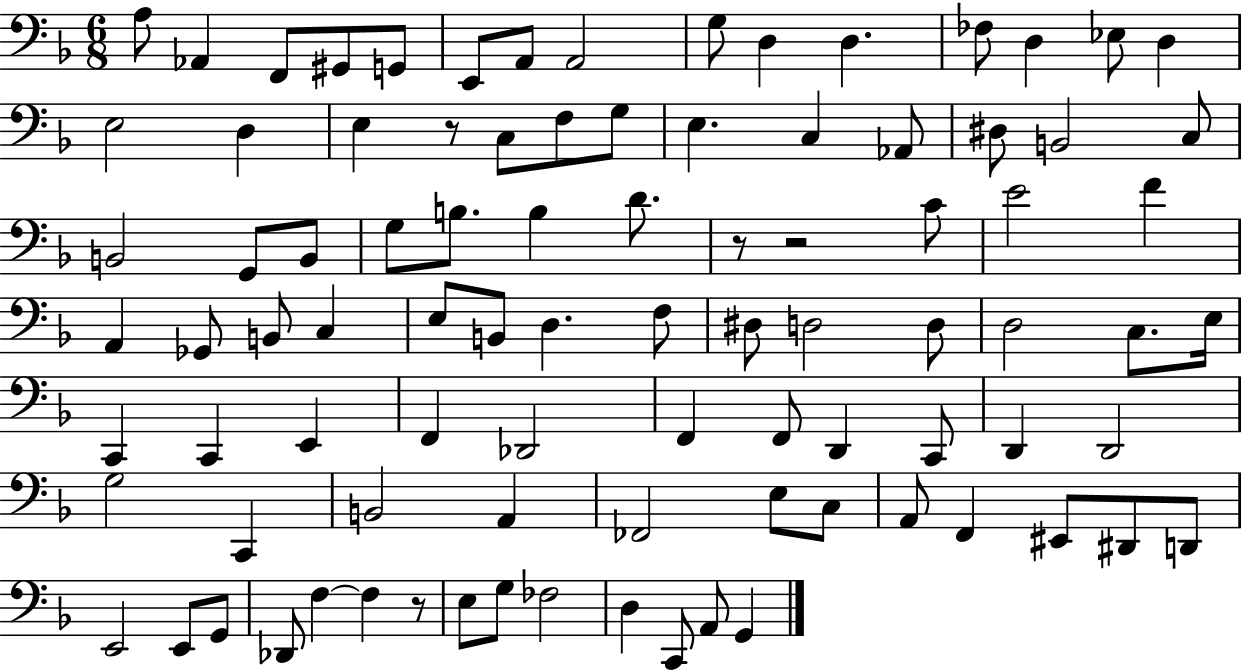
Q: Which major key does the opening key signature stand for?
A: F major